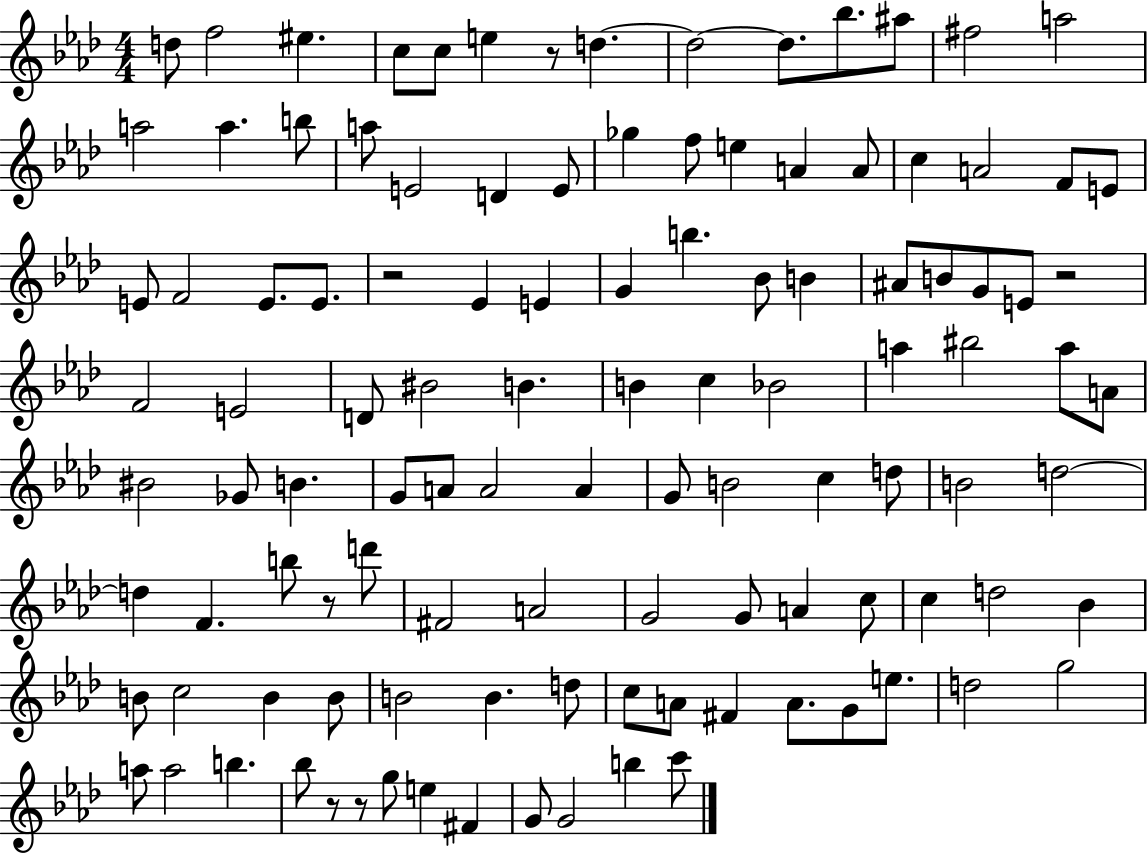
{
  \clef treble
  \numericTimeSignature
  \time 4/4
  \key aes \major
  d''8 f''2 eis''4. | c''8 c''8 e''4 r8 d''4.~ | d''2~ d''8. bes''8. ais''8 | fis''2 a''2 | \break a''2 a''4. b''8 | a''8 e'2 d'4 e'8 | ges''4 f''8 e''4 a'4 a'8 | c''4 a'2 f'8 e'8 | \break e'8 f'2 e'8. e'8. | r2 ees'4 e'4 | g'4 b''4. bes'8 b'4 | ais'8 b'8 g'8 e'8 r2 | \break f'2 e'2 | d'8 bis'2 b'4. | b'4 c''4 bes'2 | a''4 bis''2 a''8 a'8 | \break bis'2 ges'8 b'4. | g'8 a'8 a'2 a'4 | g'8 b'2 c''4 d''8 | b'2 d''2~ | \break d''4 f'4. b''8 r8 d'''8 | fis'2 a'2 | g'2 g'8 a'4 c''8 | c''4 d''2 bes'4 | \break b'8 c''2 b'4 b'8 | b'2 b'4. d''8 | c''8 a'8 fis'4 a'8. g'8 e''8. | d''2 g''2 | \break a''8 a''2 b''4. | bes''8 r8 r8 g''8 e''4 fis'4 | g'8 g'2 b''4 c'''8 | \bar "|."
}